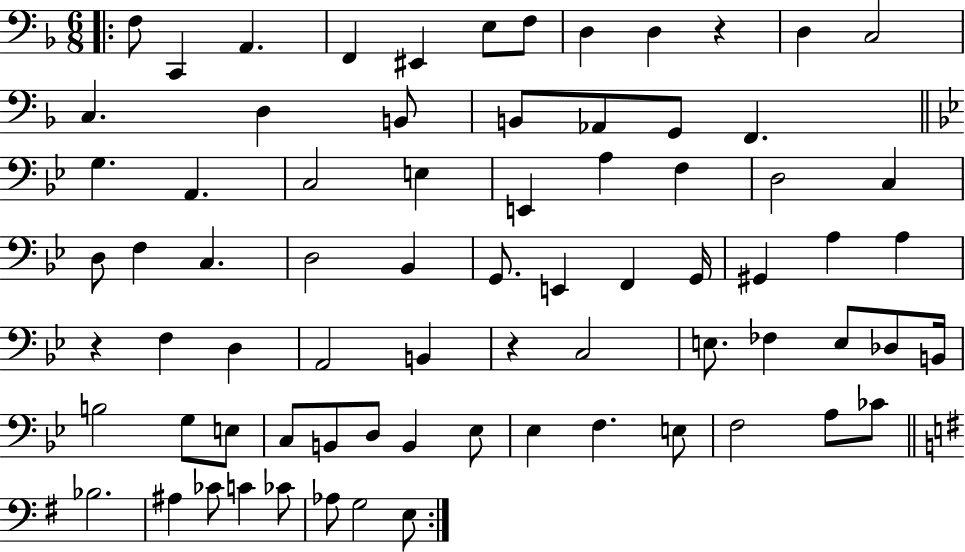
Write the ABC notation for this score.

X:1
T:
M:6/8
L:1/8
K:F clef=bass
|: F, C,,2 A,,3 | F,,2 ^E,,2 =E, F, | D,2 D,2 z2 | D,2 C,4 |
C,3 D,2 =B,, | =B,, _A,, G,, F,,3 ||
K:Gm clef=bass
G,3 A,,3 | C,4 =E,2 | =E,,2 A,2 F,2 | D,4 C,2 |
D, F,2 C,3 | D,4 B,,2 | G,,3/2 =E,,2 F,,2 G,,/2 | ^G,,2 A,2 A,2 |
z2 F,2 D,2 | A,,4 =B,,2 | z2 C,4 | =E,3/2 _F,2 =E, _D, =B,,/2 |
=B,4 G, =E, | C, =B,, D, =B,,2 E, | E,2 F,3 =E, | F,4 A, _C ||
K:Em clef=bass
_B,6 | ^A,2 _C =C2 _C | _A, G,4 E, :|